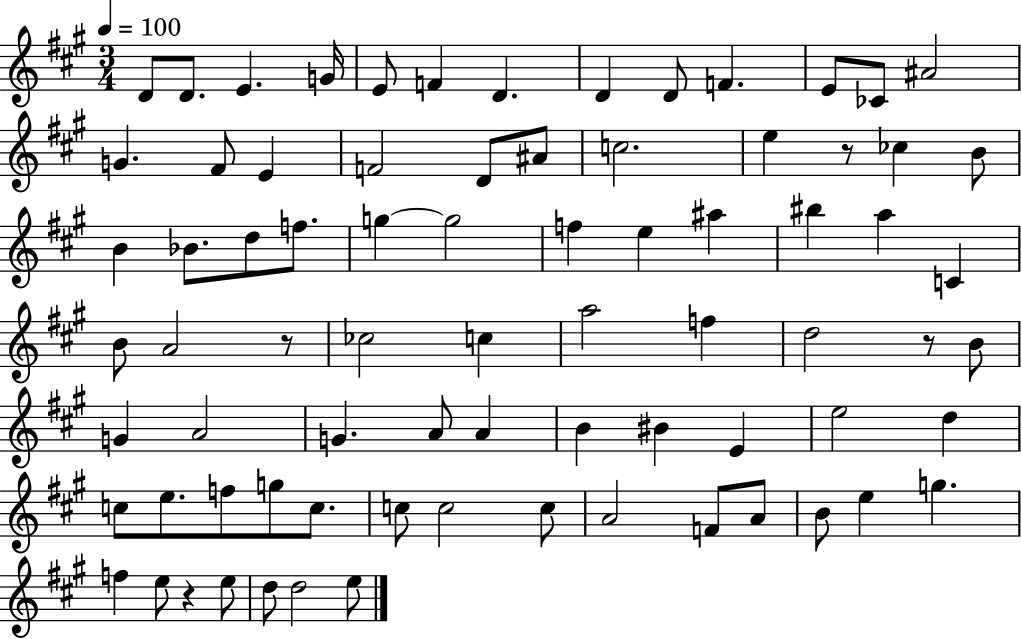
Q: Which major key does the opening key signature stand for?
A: A major